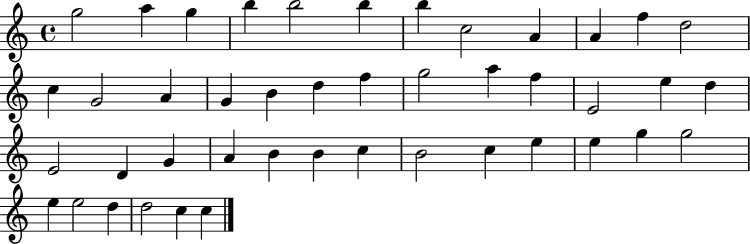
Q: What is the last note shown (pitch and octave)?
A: C5